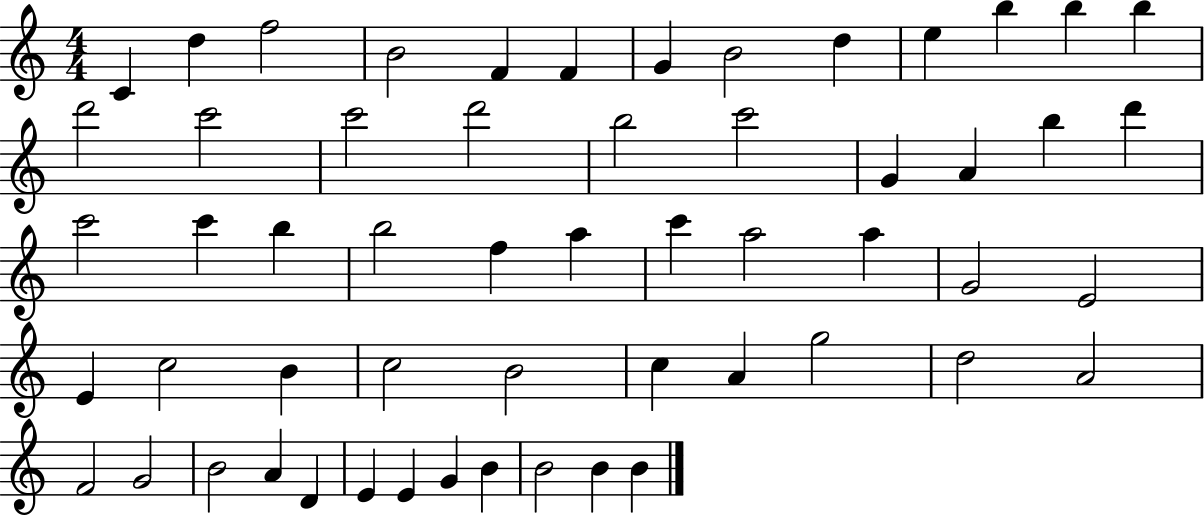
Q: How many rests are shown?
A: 0